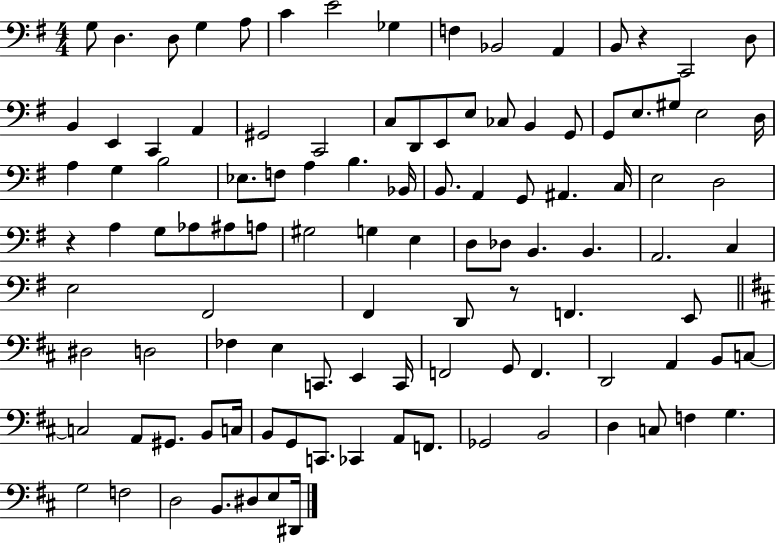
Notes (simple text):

G3/e D3/q. D3/e G3/q A3/e C4/q E4/h Gb3/q F3/q Bb2/h A2/q B2/e R/q C2/h D3/e B2/q E2/q C2/q A2/q G#2/h C2/h C3/e D2/e E2/e E3/e Cb3/e B2/q G2/e G2/e E3/e. G#3/e E3/h D3/s A3/q G3/q B3/h Eb3/e. F3/e A3/q B3/q. Bb2/s B2/e. A2/q G2/e A#2/q. C3/s E3/h D3/h R/q A3/q G3/e Ab3/e A#3/e A3/e G#3/h G3/q E3/q D3/e Db3/e B2/q. B2/q. A2/h. C3/q E3/h F#2/h F#2/q D2/e R/e F2/q. E2/e D#3/h D3/h Fb3/q E3/q C2/e. E2/q C2/s F2/h G2/e F2/q. D2/h A2/q B2/e C3/e C3/h A2/e G#2/e. B2/e C3/s B2/e G2/e C2/e. Cb2/q A2/e F2/e. Gb2/h B2/h D3/q C3/e F3/q G3/q. G3/h F3/h D3/h B2/e. D#3/e E3/e D#2/s